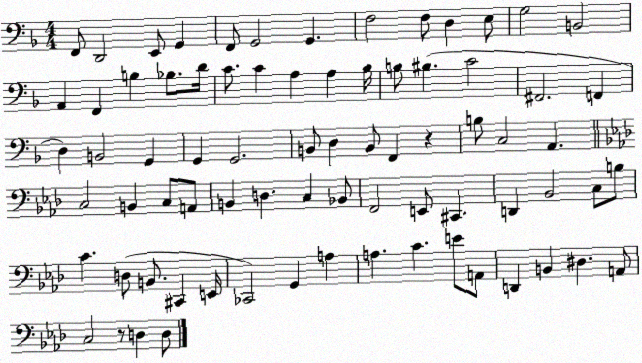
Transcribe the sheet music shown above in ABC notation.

X:1
T:
M:4/4
L:1/8
K:F clef=bass
F,, D,,4 E,, G,,2 | F,, G,,4 G,,3 | F,4 F, D,2 E, | G,4 =B,,4 |
A,,2 F,,2 =B,2 _B,3/2 D/2 | C3/2 C2 A,2 A,2 B,/2 | =B, (^B,3 C4 | ^F,,6 =F,,2 |
D,2) =B,,4 G,,2 | G,,2 G,,6 | =B,, D,2 =B,, F,,2 z2 | =B, C,4 A,,3 ||
K:Fm clef=bass
C,4 =B,,2 C, =A,, | =B,,2 =D,3 C,2 _B,, | F,,4 =E,, ^C,,3 | =D,,2 B,,4 C, =B, |
C3 (=D, =B,,3/2 ^C,,2 =E,,/2 | _C,,4) G,,2 =A,2 | =A,3 C3 =E =A,, | =D,,2 =B,,2 ^D,3 =A,, |
C,4 z =D,2 =D, |]